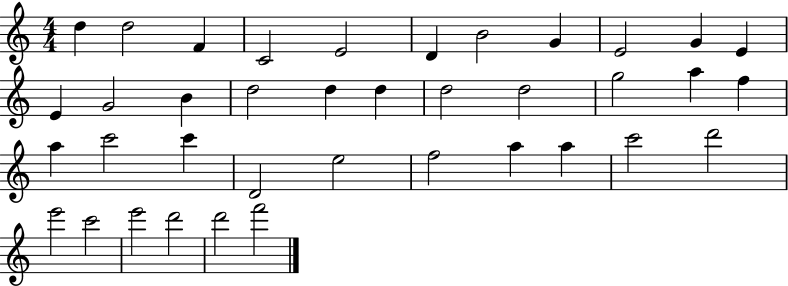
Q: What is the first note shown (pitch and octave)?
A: D5